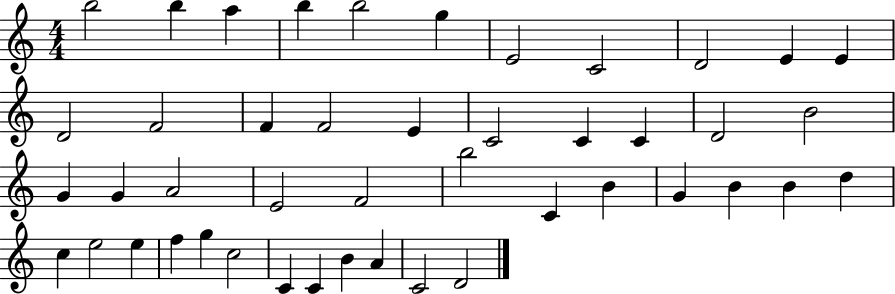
B5/h B5/q A5/q B5/q B5/h G5/q E4/h C4/h D4/h E4/q E4/q D4/h F4/h F4/q F4/h E4/q C4/h C4/q C4/q D4/h B4/h G4/q G4/q A4/h E4/h F4/h B5/h C4/q B4/q G4/q B4/q B4/q D5/q C5/q E5/h E5/q F5/q G5/q C5/h C4/q C4/q B4/q A4/q C4/h D4/h